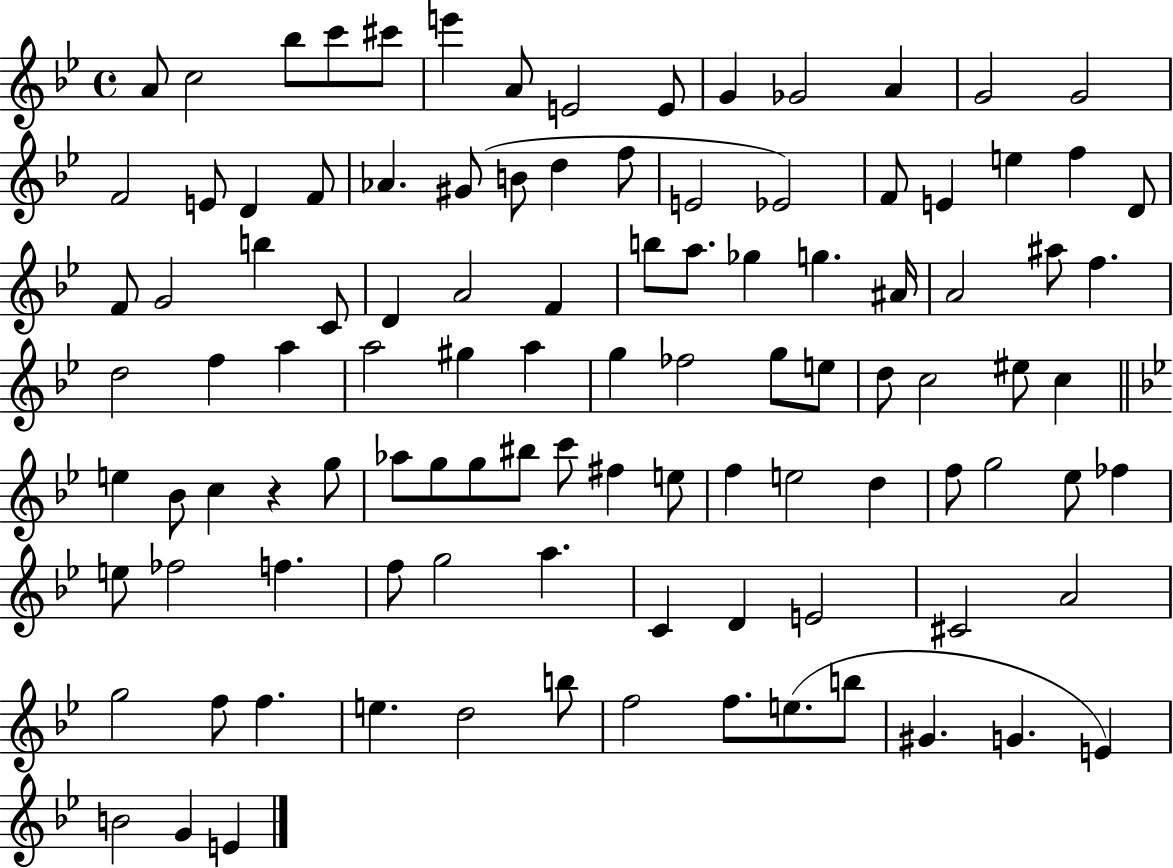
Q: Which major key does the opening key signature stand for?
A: Bb major